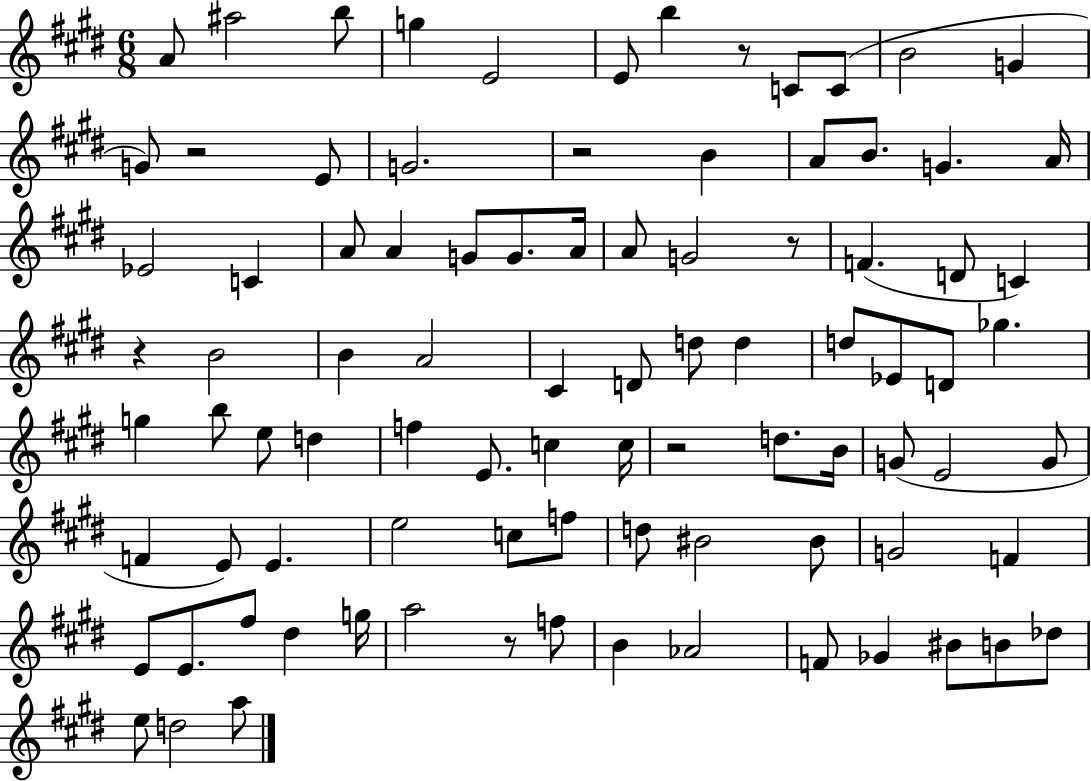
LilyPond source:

{
  \clef treble
  \numericTimeSignature
  \time 6/8
  \key e \major
  a'8 ais''2 b''8 | g''4 e'2 | e'8 b''4 r8 c'8 c'8( | b'2 g'4 | \break g'8) r2 e'8 | g'2. | r2 b'4 | a'8 b'8. g'4. a'16 | \break ees'2 c'4 | a'8 a'4 g'8 g'8. a'16 | a'8 g'2 r8 | f'4.( d'8 c'4) | \break r4 b'2 | b'4 a'2 | cis'4 d'8 d''8 d''4 | d''8 ees'8 d'8 ges''4. | \break g''4 b''8 e''8 d''4 | f''4 e'8. c''4 c''16 | r2 d''8. b'16 | g'8( e'2 g'8 | \break f'4 e'8) e'4. | e''2 c''8 f''8 | d''8 bis'2 bis'8 | g'2 f'4 | \break e'8 e'8. fis''8 dis''4 g''16 | a''2 r8 f''8 | b'4 aes'2 | f'8 ges'4 bis'8 b'8 des''8 | \break e''8 d''2 a''8 | \bar "|."
}